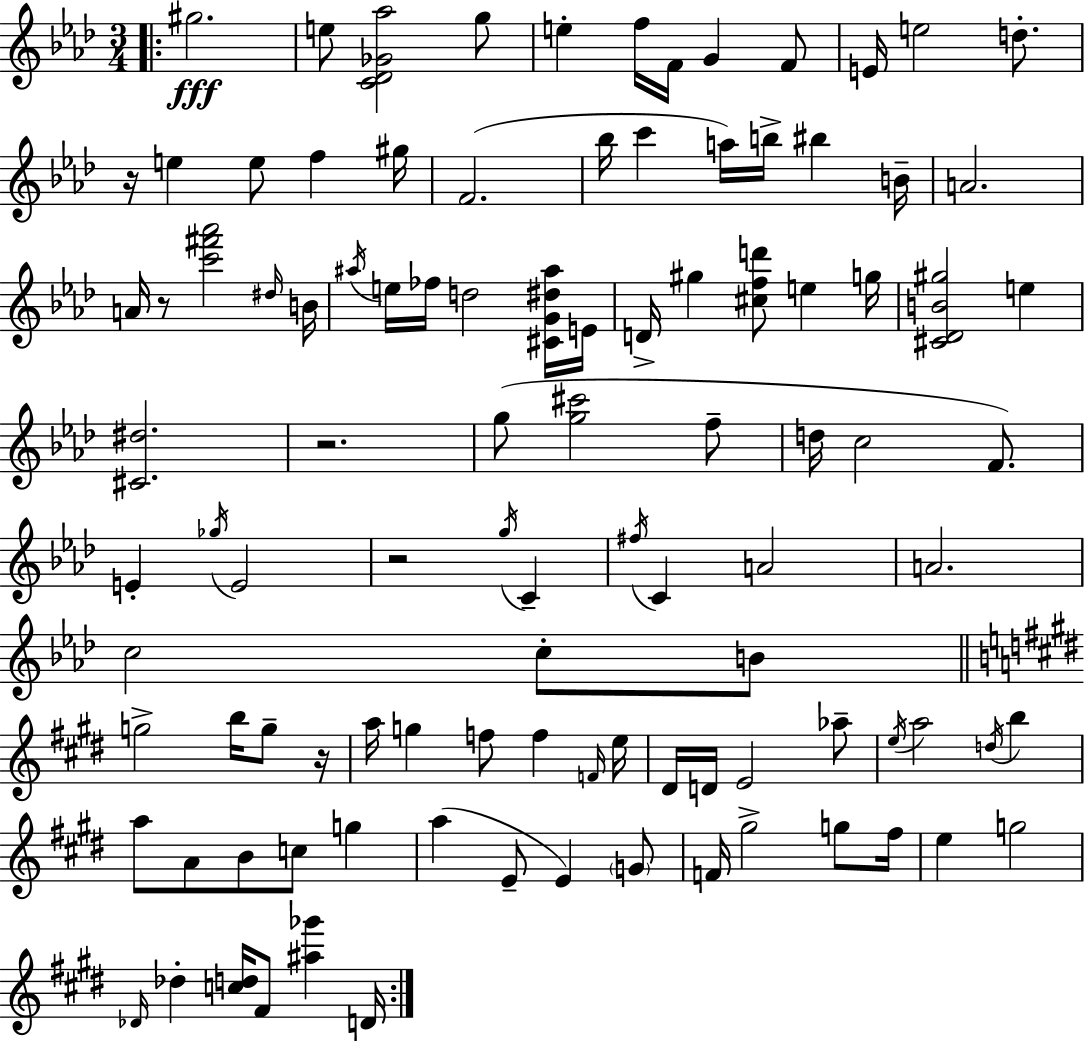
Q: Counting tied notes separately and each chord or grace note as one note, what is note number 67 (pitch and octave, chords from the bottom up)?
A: F5